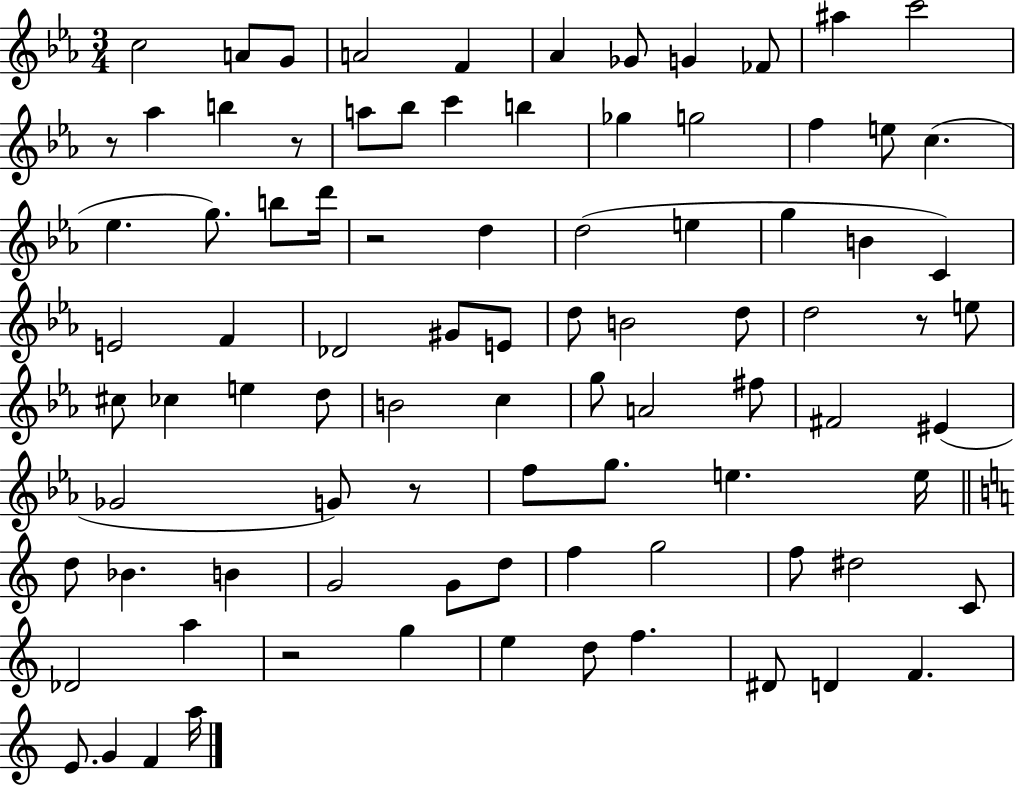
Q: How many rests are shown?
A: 6